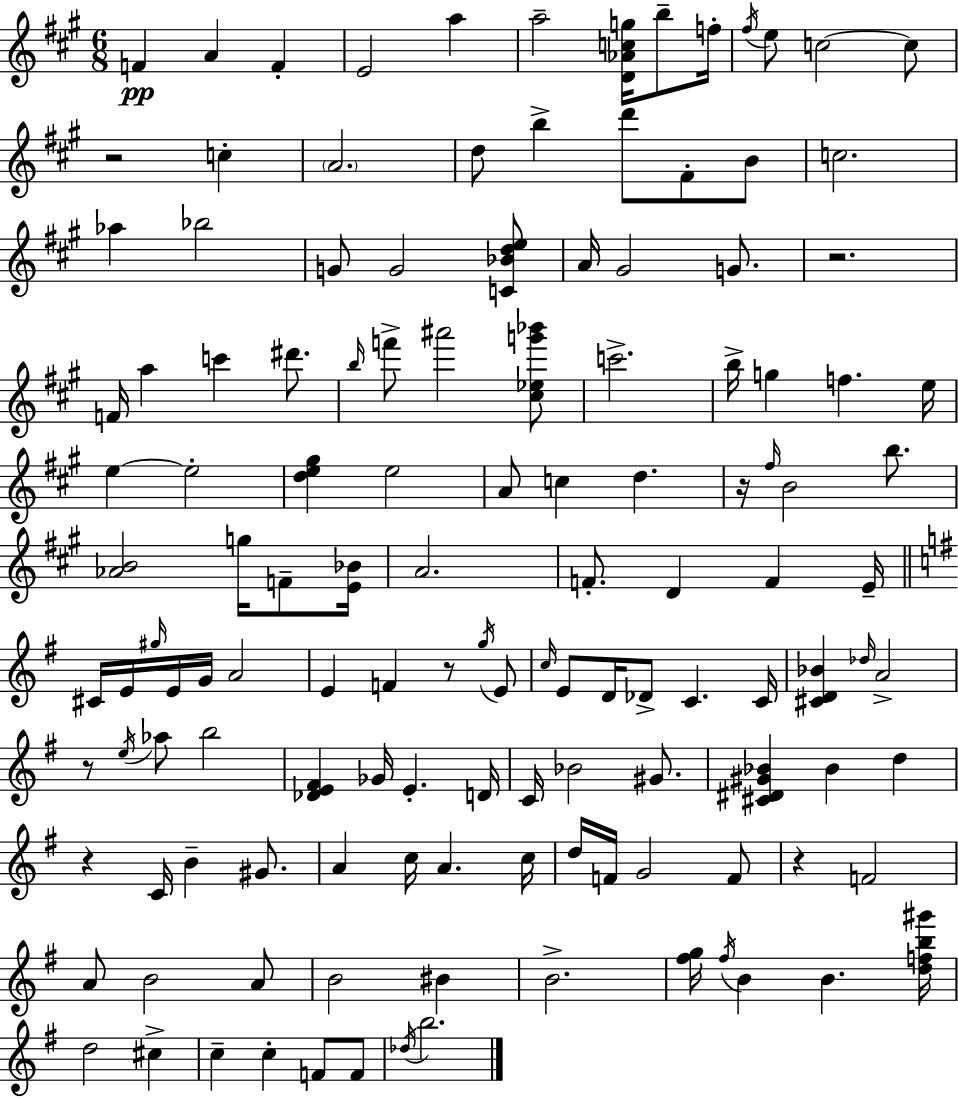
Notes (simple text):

F4/q A4/q F4/q E4/h A5/q A5/h [D4,Ab4,C5,G5]/s B5/e F5/s {F#5/s} E5/e C5/h C5/e R/h C5/q A4/h. D5/e B5/q D6/e F#4/e B4/e C5/h. Ab5/q Bb5/h G4/e G4/h [C4,Bb4,D5,E5]/e A4/s G#4/h G4/e. R/h. F4/s A5/q C6/q D#6/e. {B5/s} F6/e A#6/h [C#5,Eb5,G6,Bb6]/e C6/h. B5/s G5/q F5/q. E5/s E5/q E5/h [D5,E5,G#5]/q E5/h A4/e C5/q D5/q. R/s {F#5/s} B4/h B5/e. [Ab4,B4]/h G5/s F4/e [E4,Bb4]/s A4/h. F4/e. D4/q F4/q E4/s C#4/s E4/s {G#5/s} E4/s G4/s A4/h E4/q F4/q R/e {G5/s} E4/e {C5/s} E4/e D4/s Db4/e C4/q. C4/s [C#4,D4,Bb4]/q {Db5/s} A4/h R/e {E5/s} Ab5/e B5/h [Db4,E4,F#4]/q Gb4/s E4/q. D4/s C4/s Bb4/h G#4/e. [C#4,D#4,G#4,Bb4]/q Bb4/q D5/q R/q C4/s B4/q G#4/e. A4/q C5/s A4/q. C5/s D5/s F4/s G4/h F4/e R/q F4/h A4/e B4/h A4/e B4/h B#4/q B4/h. [F#5,G5]/s {F#5/s} B4/q B4/q. [D5,F5,B5,G#6]/s D5/h C#5/q C5/q C5/q F4/e F4/e {Db5/s} B5/h.